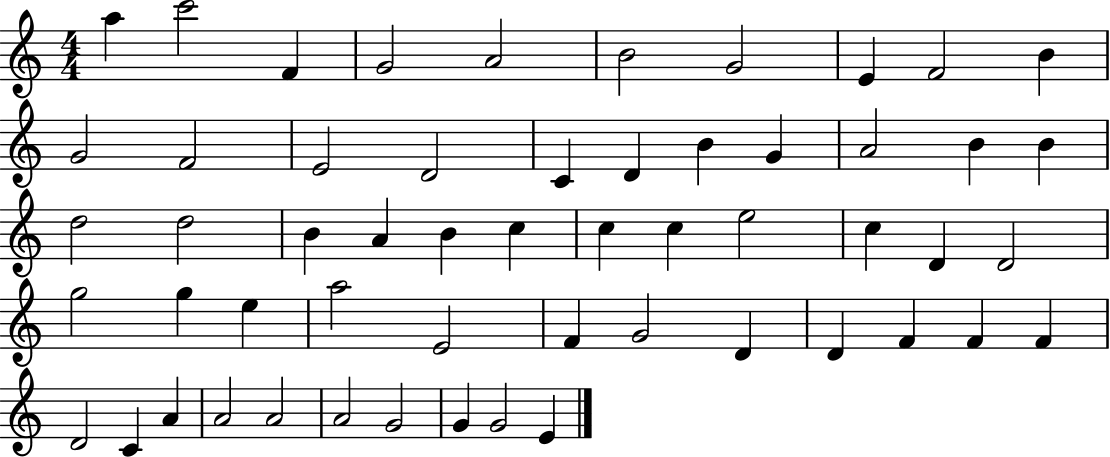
{
  \clef treble
  \numericTimeSignature
  \time 4/4
  \key c \major
  a''4 c'''2 f'4 | g'2 a'2 | b'2 g'2 | e'4 f'2 b'4 | \break g'2 f'2 | e'2 d'2 | c'4 d'4 b'4 g'4 | a'2 b'4 b'4 | \break d''2 d''2 | b'4 a'4 b'4 c''4 | c''4 c''4 e''2 | c''4 d'4 d'2 | \break g''2 g''4 e''4 | a''2 e'2 | f'4 g'2 d'4 | d'4 f'4 f'4 f'4 | \break d'2 c'4 a'4 | a'2 a'2 | a'2 g'2 | g'4 g'2 e'4 | \break \bar "|."
}